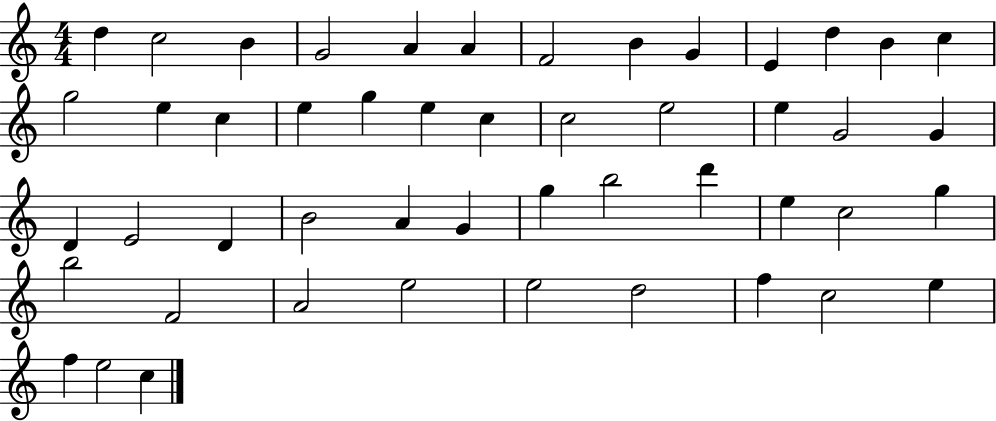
X:1
T:
M:4/4
L:1/8
K:C
d2 c4 B2 | G4 A2 A2 | F4 B2 G2 | E2 d2 B2 c2 |
g4 e2 c2 | e2 g2 e2 c2 | c4 e4 | e2 G4 G2 |
D2 E4 D2 | B4 A2 G2 | g2 b4 d'2 | e2 c4 g2 |
b4 F4 | A4 e4 | e4 d4 | f2 c4 e2 |
f2 e4 c2 |]